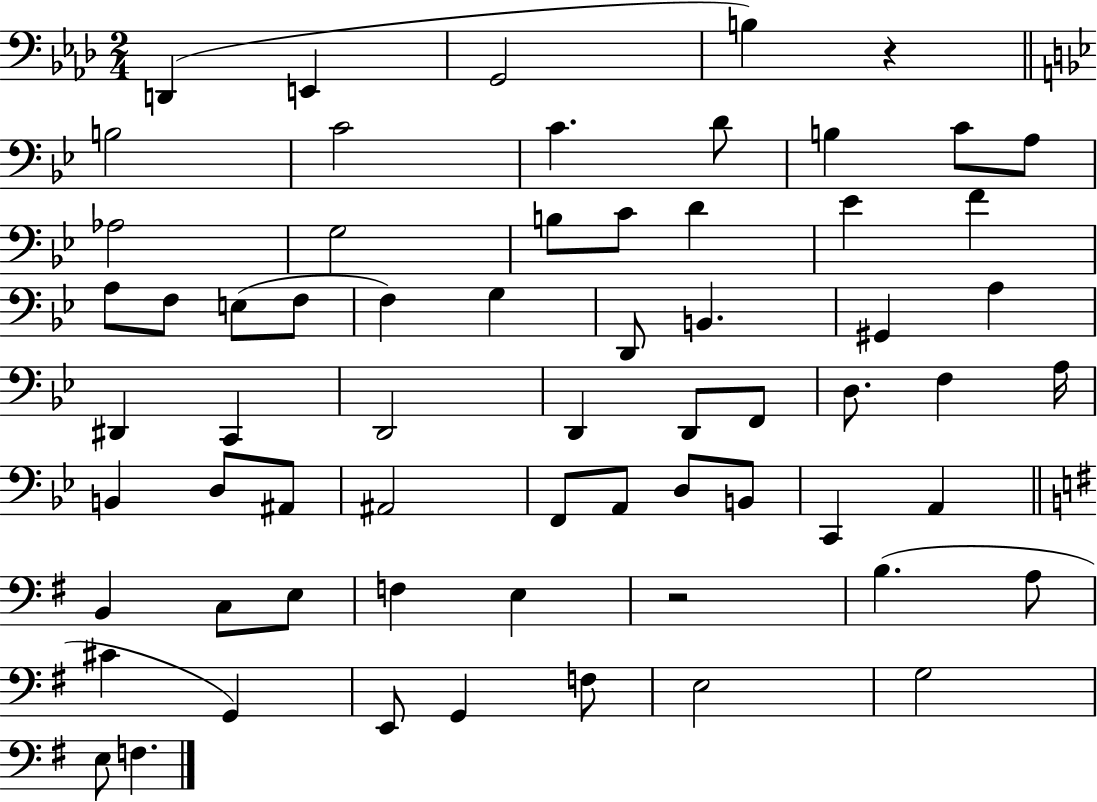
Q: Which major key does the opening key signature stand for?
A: Ab major